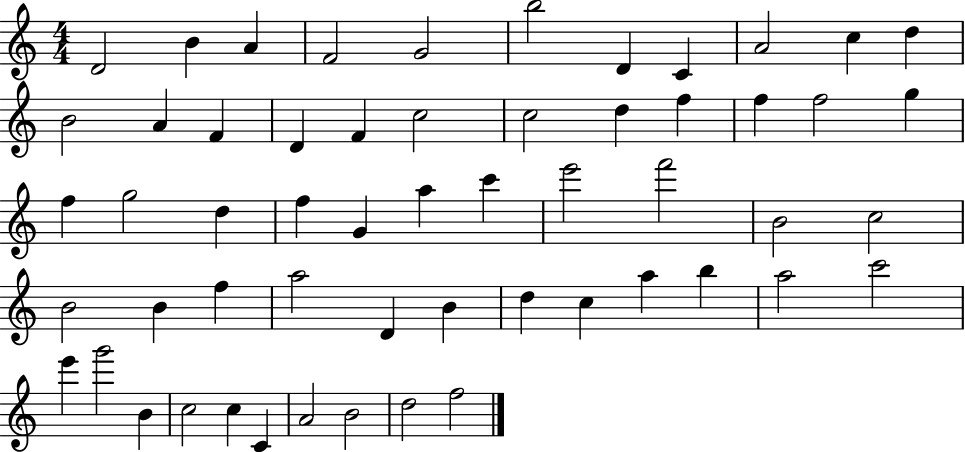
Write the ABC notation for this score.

X:1
T:
M:4/4
L:1/8
K:C
D4 B2 A2 | F4 G4 | b4 D2 C2 | A4 c2 d2 |
B4 A2 F2 | D2 F2 c4 | c4 d2 f2 | f2 f4 g2 |
f2 g4 d2 | f2 G2 a2 c'2 | e'4 f'4 | B4 c4 |
B4 B2 f2 | a4 D2 B2 | d2 c2 a2 b2 | a4 c'4 |
e'2 g'4 B2 | c4 c2 C2 | A4 B4 | d4 f4 |]